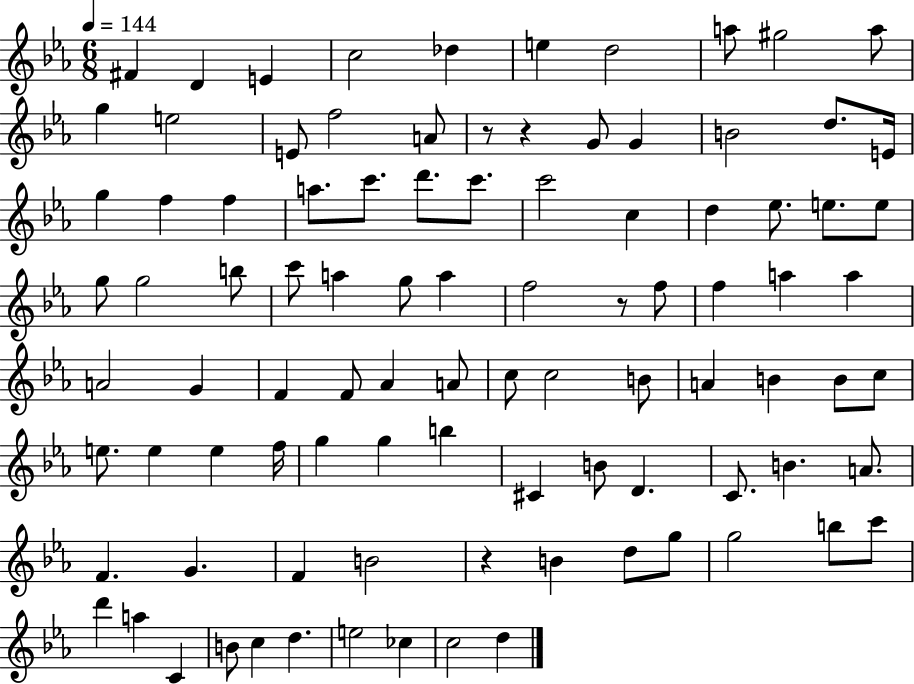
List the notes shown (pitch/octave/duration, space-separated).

F#4/q D4/q E4/q C5/h Db5/q E5/q D5/h A5/e G#5/h A5/e G5/q E5/h E4/e F5/h A4/e R/e R/q G4/e G4/q B4/h D5/e. E4/s G5/q F5/q F5/q A5/e. C6/e. D6/e. C6/e. C6/h C5/q D5/q Eb5/e. E5/e. E5/e G5/e G5/h B5/e C6/e A5/q G5/e A5/q F5/h R/e F5/e F5/q A5/q A5/q A4/h G4/q F4/q F4/e Ab4/q A4/e C5/e C5/h B4/e A4/q B4/q B4/e C5/e E5/e. E5/q E5/q F5/s G5/q G5/q B5/q C#4/q B4/e D4/q. C4/e. B4/q. A4/e. F4/q. G4/q. F4/q B4/h R/q B4/q D5/e G5/e G5/h B5/e C6/e D6/q A5/q C4/q B4/e C5/q D5/q. E5/h Cb5/q C5/h D5/q